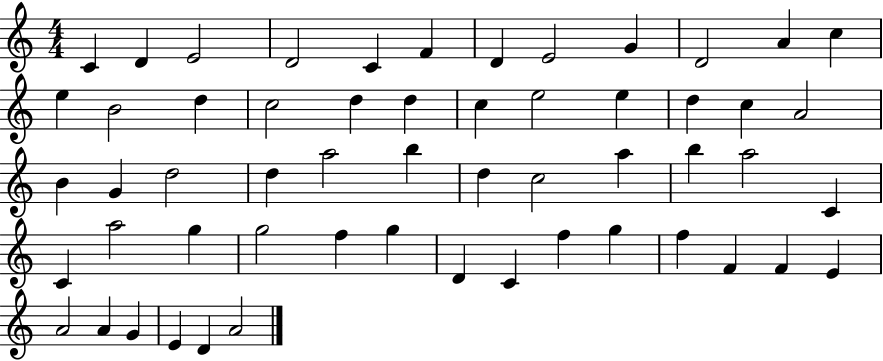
C4/q D4/q E4/h D4/h C4/q F4/q D4/q E4/h G4/q D4/h A4/q C5/q E5/q B4/h D5/q C5/h D5/q D5/q C5/q E5/h E5/q D5/q C5/q A4/h B4/q G4/q D5/h D5/q A5/h B5/q D5/q C5/h A5/q B5/q A5/h C4/q C4/q A5/h G5/q G5/h F5/q G5/q D4/q C4/q F5/q G5/q F5/q F4/q F4/q E4/q A4/h A4/q G4/q E4/q D4/q A4/h